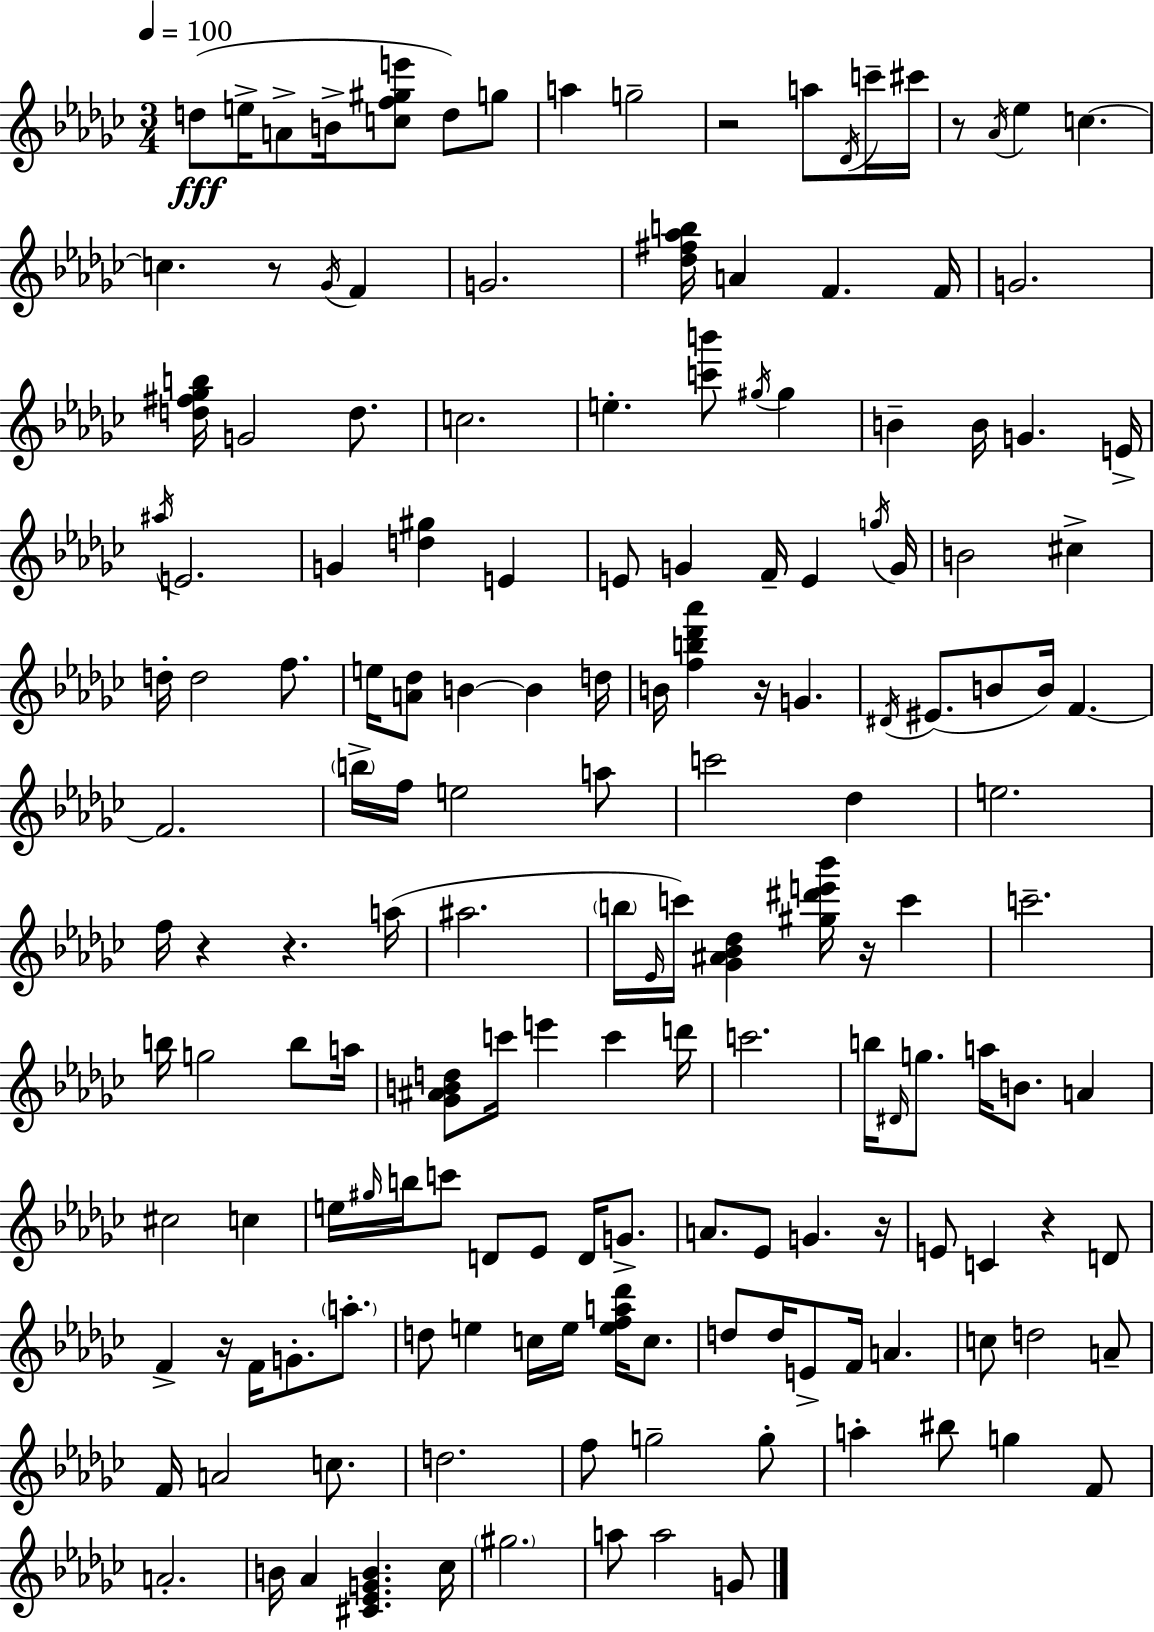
D5/e E5/s A4/e B4/s [C5,F5,G#5,E6]/e D5/e G5/e A5/q G5/h R/h A5/e {Db4/s} C6/s C#6/s R/e {Ab4/s} Eb5/q C5/q. C5/q. R/e {Gb4/s} F4/q G4/h. [Db5,F#5,Ab5,B5]/s A4/q F4/q. F4/s G4/h. [D5,F#5,Gb5,B5]/s G4/h D5/e. C5/h. E5/q. [C6,B6]/e {G#5/s} G#5/q B4/q B4/s G4/q. E4/s {A#5/s} E4/h. G4/q [D5,G#5]/q E4/q E4/e G4/q F4/s E4/q {G5/s} G4/s B4/h C#5/q D5/s D5/h F5/e. E5/s [A4,Db5]/e B4/q B4/q D5/s B4/s [F5,B5,Db6,Ab6]/q R/s G4/q. {D#4/s} E#4/e. B4/e B4/s F4/q. F4/h. B5/s F5/s E5/h A5/e C6/h Db5/q E5/h. F5/s R/q R/q. A5/s A#5/h. B5/s {Eb4/s} C6/s [Gb4,A#4,Bb4,Db5]/q [G#5,D#6,E6,Bb6]/s R/s C6/q C6/h. B5/s G5/h B5/e A5/s [Gb4,A#4,B4,D5]/e C6/s E6/q C6/q D6/s C6/h. B5/s {D#4/s} G5/e. A5/s B4/e. A4/q C#5/h C5/q E5/s {G#5/s} B5/s C6/e D4/e Eb4/e D4/s G4/e. A4/e. Eb4/e G4/q. R/s E4/e C4/q R/q D4/e F4/q R/s F4/s G4/e. A5/e. D5/e E5/q C5/s E5/s [E5,F5,A5,Db6]/s C5/e. D5/e D5/s E4/e F4/s A4/q. C5/e D5/h A4/e F4/s A4/h C5/e. D5/h. F5/e G5/h G5/e A5/q B#5/e G5/q F4/e A4/h. B4/s Ab4/q [C#4,Eb4,G4,B4]/q. Cb5/s G#5/h. A5/e A5/h G4/e